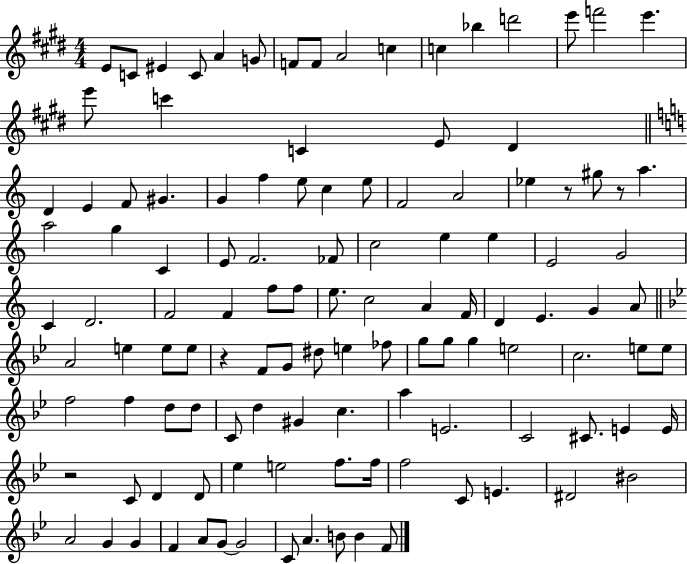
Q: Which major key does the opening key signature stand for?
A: E major